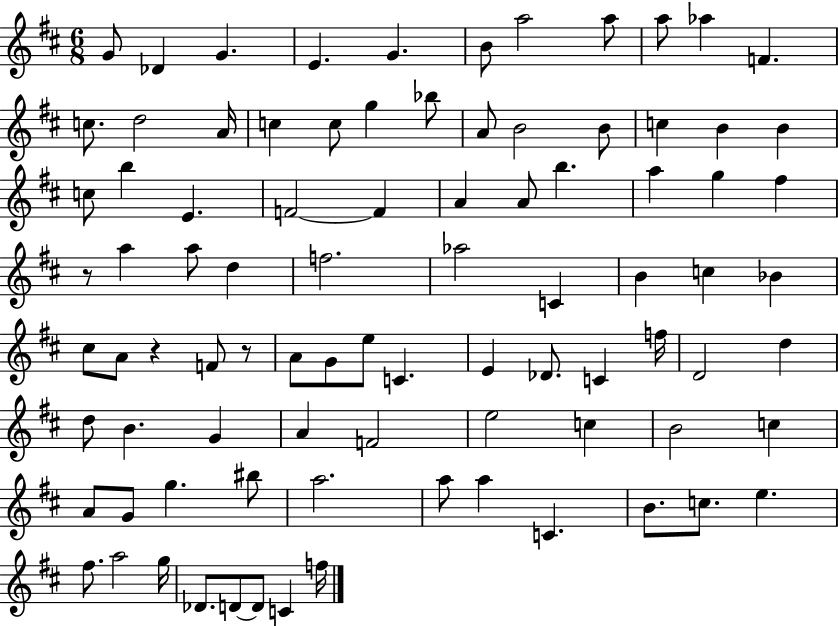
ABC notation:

X:1
T:
M:6/8
L:1/8
K:D
G _D2 G3 | E3 G3 | B a4 a | a _a2 =F3 |
=c3/2 d4 A/2 | =c2 =c g2 _b | A B4 B | =c2 B2 B2 |
=c b2 E3 | =F4- =F2 | A2 A b3 | a2 g2 f2 |
z a2 a d2 | =f6 | _a4 =C2 | B2 =c2 _B2 |
c A z2 =F z | A G e =C3 | E2 _D3/2 =C2 =f/2 | D4 d2 |
d B3 G2 | A2 =F4 | e4 =c2 | B4 =c2 |
A G g3 ^b | a6 | a a2 =C3 | B3/2 =c3/2 e3 |
f3/2 a4 g/2 | _D3/2 =D- =D =C2 =f/2 |]